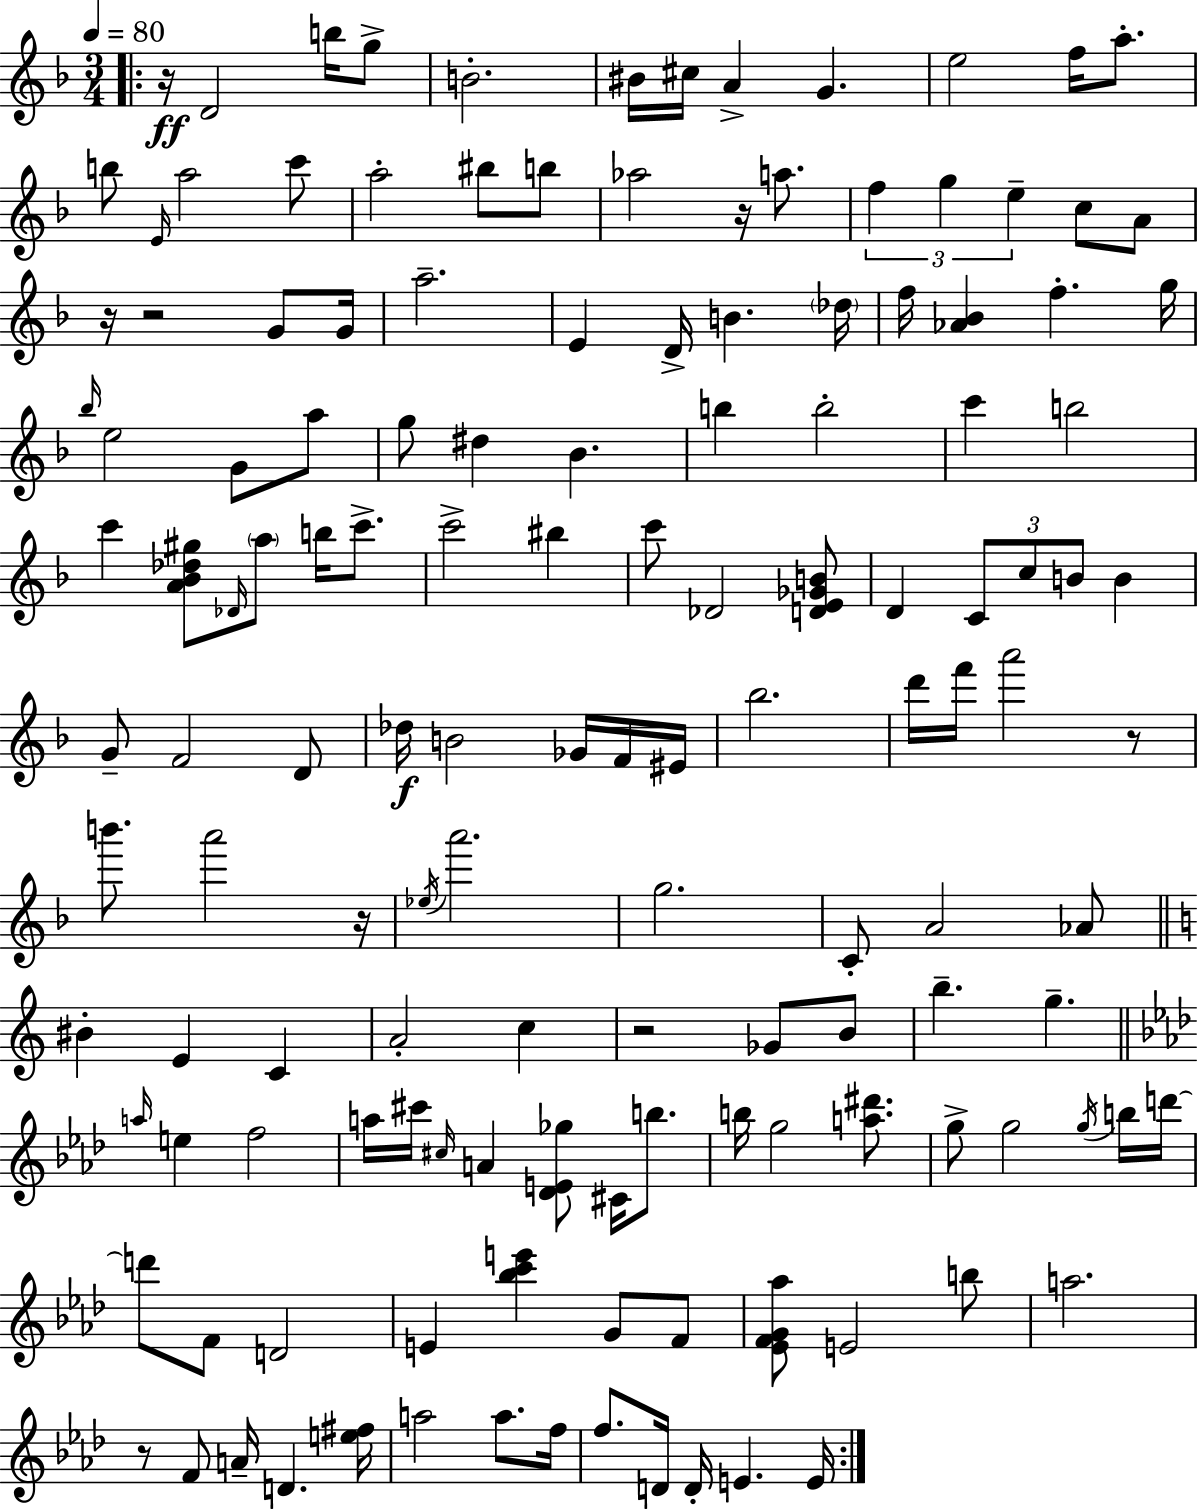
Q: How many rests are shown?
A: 8